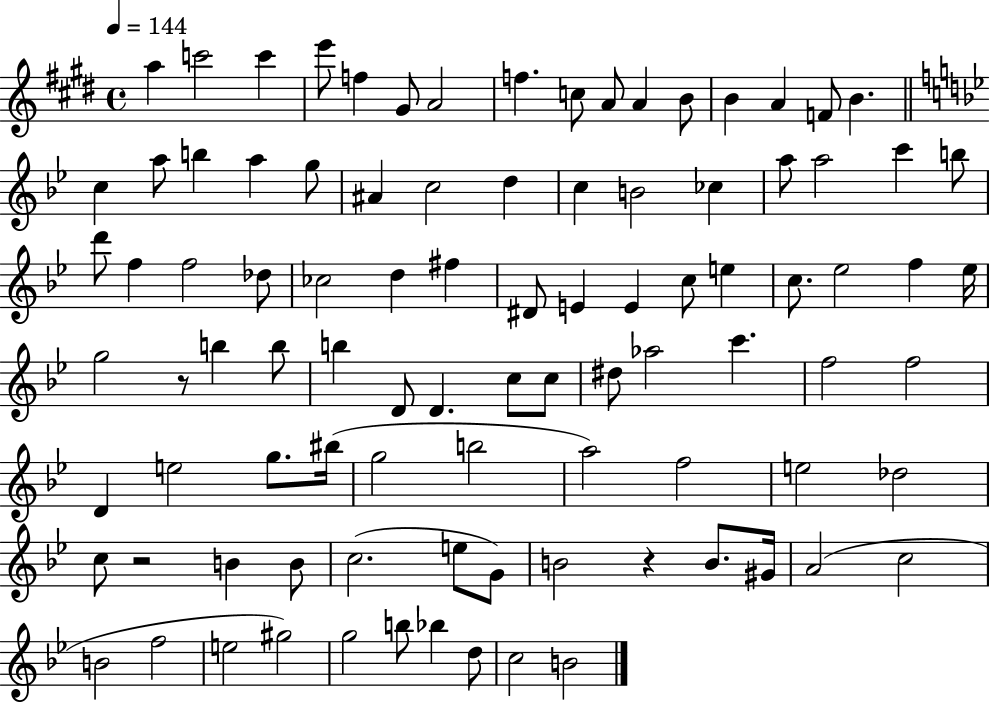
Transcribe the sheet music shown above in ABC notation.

X:1
T:
M:C
L:1/8
Q:1/4=144
K:E
a2 =c'4 =c'2 | e' =f2 G A4 | =f3 =c A A2 B | B2 A2 =F B3 ||
K:Bb
c2 a =b2 a2 g | ^A2 c4 d2 | c2 =B4 _c2 | a a4 c'2 =b |
d' f2 f4 _d | _c4 d2 ^f2 | ^D =E2 =E2 c =e2 | c3/2 e4 f2 e/2 |
g4 z =b2 =b | =b2 D D3 c c | ^d _a4 c'3 | f4 f4 |
D2 =e4 g3/2 (^b/2 | g4 =b4 | a4) f4 | =e4 _d4 |
c z4 =B2 =B | (c6 =e G) | =B4 z2 =B3/2 ^G/2 | (A4 c4 |
=B4 f4 | =e4 ^g4) | g4 =b _b2 d | c4 =B4 |]